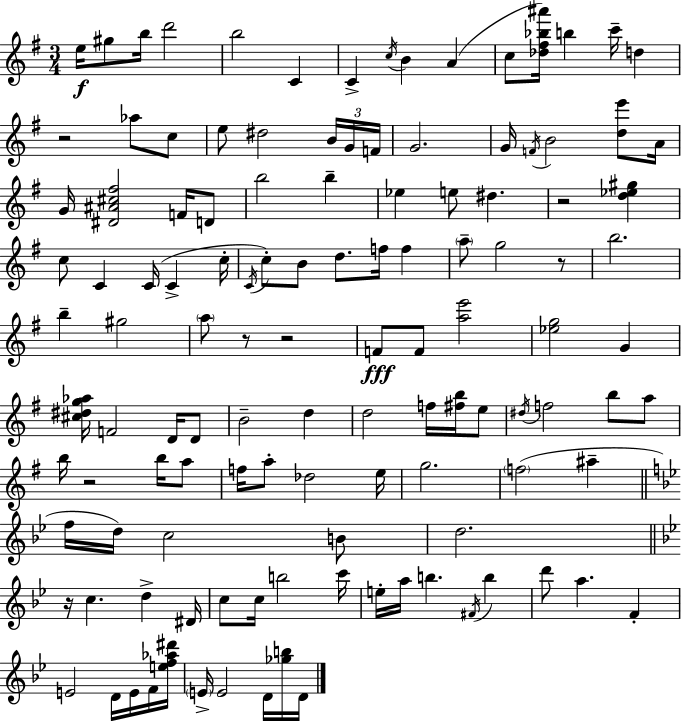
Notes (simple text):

E5/s G#5/e B5/s D6/h B5/h C4/q C4/q {C5/s} B4/q A4/q C5/e [Db5,F#5,Bb5,A#6]/s B5/q C6/s D5/q R/h Ab5/e C5/e E5/e D#5/h 3(B4/s G4/s F4/s) G4/h. G4/s {F4/s} B4/h [D5,E6]/e A4/s G4/s [D#4,A#4,C#5,F#5]/h F4/s D4/e B5/h B5/q Eb5/q E5/e D#5/q. R/h [D5,Eb5,G#5]/q C5/e C4/q C4/s C4/q C5/s {C4/s} C5/e B4/e D5/e. F5/s F5/q A5/e G5/h R/e B5/h. B5/q G#5/h A5/e R/e R/h F4/e F4/e [A5,E6]/h [Eb5,G5]/h G4/q [C#5,D#5,G5,Ab5]/s F4/h D4/s D4/e B4/h D5/q D5/h F5/s [F#5,B5]/s E5/e {D#5/s} F5/h B5/e A5/e B5/s R/h B5/s A5/e F5/s A5/e Db5/h E5/s G5/h. F5/h A#5/q F5/s D5/s C5/h B4/e D5/h. R/s C5/q. D5/q D#4/s C5/e C5/s B5/h C6/s E5/s A5/s B5/q. {F#4/s} B5/q D6/e A5/q. F4/q E4/h D4/s E4/s F4/s [E5,F5,Ab5,D#6]/s E4/s E4/h D4/s [Gb5,B5]/s D4/s